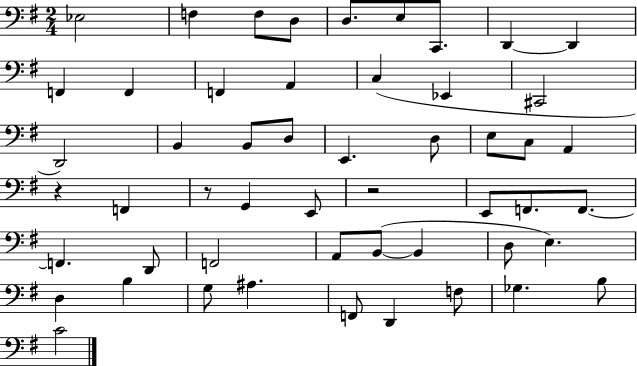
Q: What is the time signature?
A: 2/4